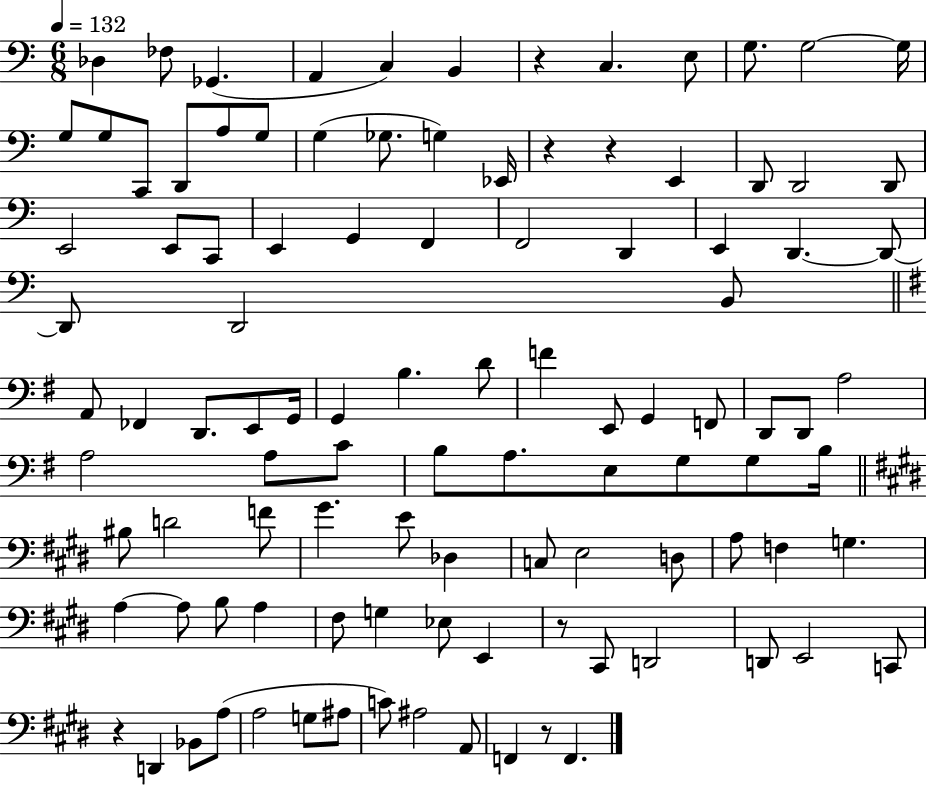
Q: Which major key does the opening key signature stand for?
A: C major